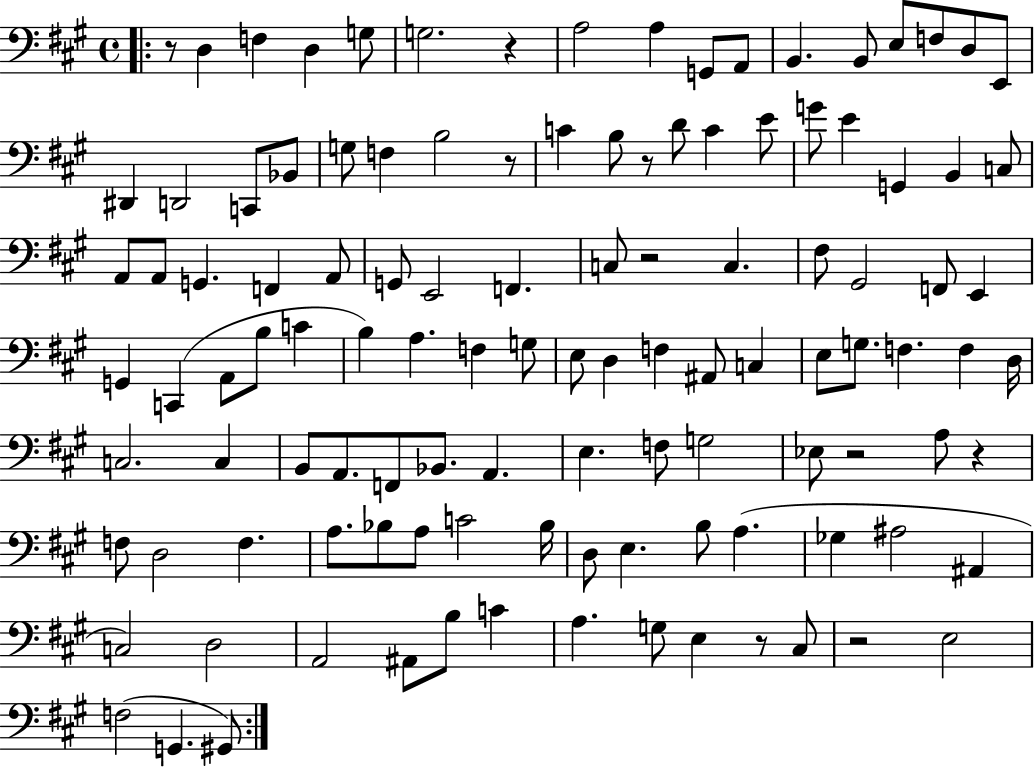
{
  \clef bass
  \time 4/4
  \defaultTimeSignature
  \key a \major
  \repeat volta 2 { \bar ".|:" r8 d4 f4 d4 g8 | g2. r4 | a2 a4 g,8 a,8 | b,4. b,8 e8 f8 d8 e,8 | \break dis,4 d,2 c,8 bes,8 | g8 f4 b2 r8 | c'4 b8 r8 d'8 c'4 e'8 | g'8 e'4 g,4 b,4 c8 | \break a,8 a,8 g,4. f,4 a,8 | g,8 e,2 f,4. | c8 r2 c4. | fis8 gis,2 f,8 e,4 | \break g,4 c,4( a,8 b8 c'4 | b4) a4. f4 g8 | e8 d4 f4 ais,8 c4 | e8 g8. f4. f4 d16 | \break c2. c4 | b,8 a,8. f,8 bes,8. a,4. | e4. f8 g2 | ees8 r2 a8 r4 | \break f8 d2 f4. | a8. bes8 a8 c'2 bes16 | d8 e4. b8 a4.( | ges4 ais2 ais,4 | \break c2) d2 | a,2 ais,8 b8 c'4 | a4. g8 e4 r8 cis8 | r2 e2 | \break f2( g,4. gis,8) | }
}